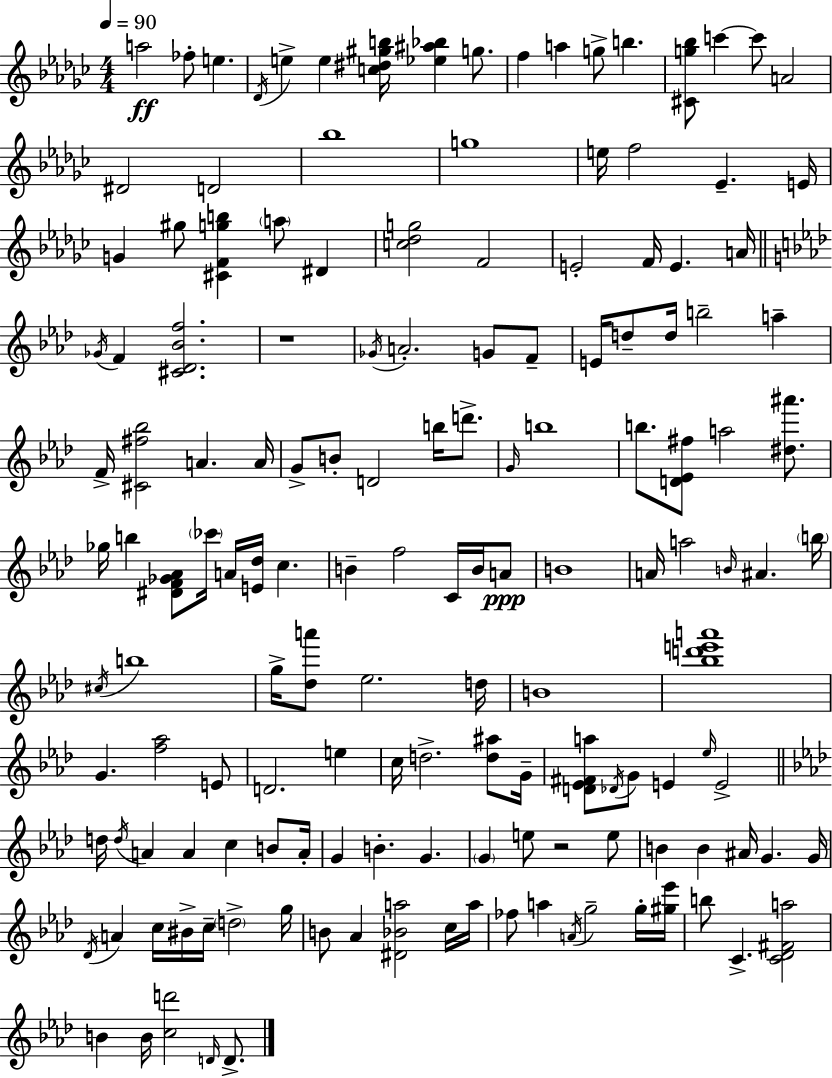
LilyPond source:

{
  \clef treble
  \numericTimeSignature
  \time 4/4
  \key ees \minor
  \tempo 4 = 90
  a''2\ff fes''8-. e''4. | \acciaccatura { des'16 } e''4-> e''4 <c'' dis'' gis'' b''>16 <ees'' ais'' bes''>4 g''8. | f''4 a''4 g''8-> b''4. | <cis' g'' bes''>8 c'''4~ c'''8 a'2 | \break dis'2 d'2 | bes''1 | g''1 | e''16 f''2 ees'4.-- e'16 | \break g'4 gis''8 <cis' f' g'' b''>4 \parenthesize a''8 dis'4 | <c'' des'' g''>2 f'2 | e'2-. f'16 e'4. a'16 | \bar "||" \break \key f \minor \acciaccatura { ges'16 } f'4 <cis' des' bes' f''>2. | r1 | \acciaccatura { ges'16 } a'2.-. g'8 f'8-- | e'16 d''8-- d''16 b''2-- a''4-- | \break f'16-> <cis' fis'' bes''>2 a'4. a'16 | g'8-> b'8-. d'2 b''16 d'''8.-> | \grace { g'16 } b''1 | b''8. <d' ees' fis''>8 a''2 <dis'' ais'''>8. | \break ges''16 b''4 <dis' f' ges' aes'>8 \parenthesize ces'''16 a'16 <e' des''>16 c''4. | b'4-- f''2 c'16 b'16 a'8\ppp | b'1 | a'16 a''2 \grace { b'16 } ais'4. \parenthesize b''16 | \break \acciaccatura { cis''16 } b''1 | g''16-> <des'' a'''>8 ees''2. d''16 | b'1 | <bes'' d''' e''' a'''>1 | \break g'4. <f'' aes''>2 e'8 | d'2. e''4 | c''16 d''2.-> <d'' ais''>8 g'16-- | <d' ees' fis' a''>8 \acciaccatura { des'16 } g'8 e'4 \grace { ees''16 } e'2-> | \break \bar "||" \break \key aes \major d''16 \acciaccatura { d''16 } a'4 a'4 c''4 b'8 a'16-. | g'4 b'4.-. g'4. | \parenthesize g'4 e''8 r2 e''8 | b'4 b'4 ais'16 g'4. g'16 | \break \acciaccatura { des'16 } a'4 c''16 bis'16-> c''16-- \parenthesize d''2-> g''16 | b'8 aes'4 <dis' bes' a''>2 c''16 a''16 | fes''8 a''4 \acciaccatura { a'16 } g''2-- g''16-. <gis'' ees'''>16 | b''8 c'4.-> <c' des' fis' a''>2 | \break b'4 b'16 <c'' d'''>2 \grace { d'16 } d'8.-> | \bar "|."
}